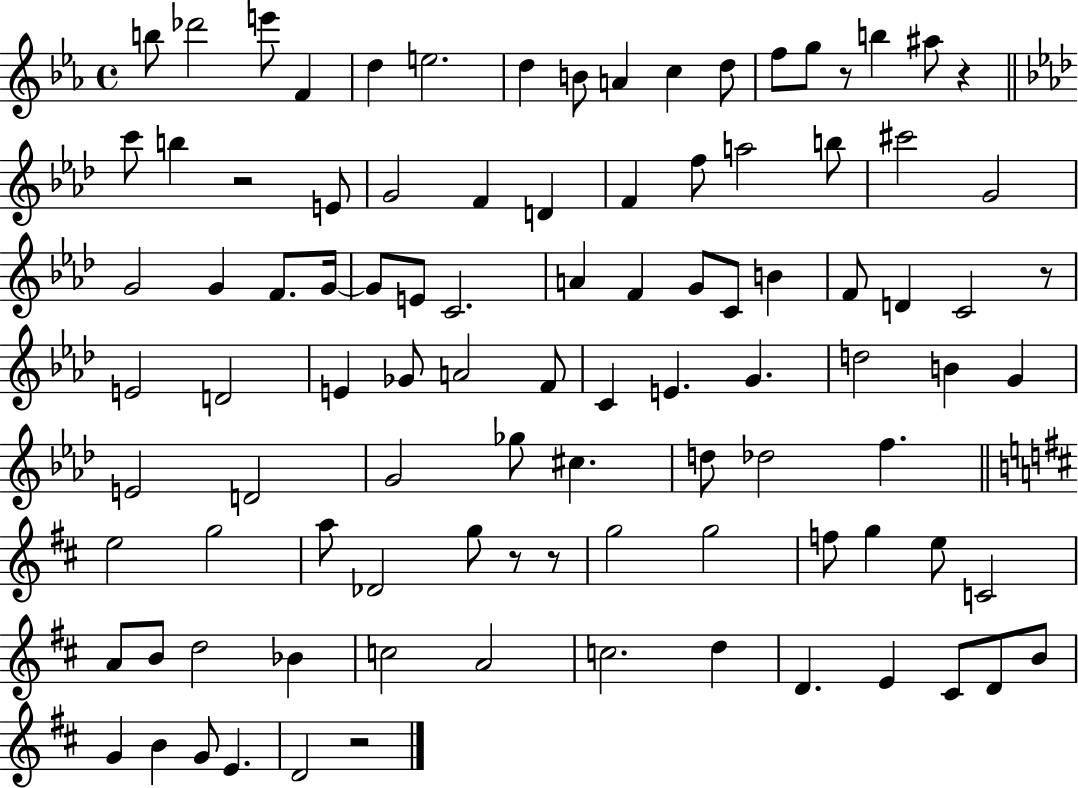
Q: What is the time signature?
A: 4/4